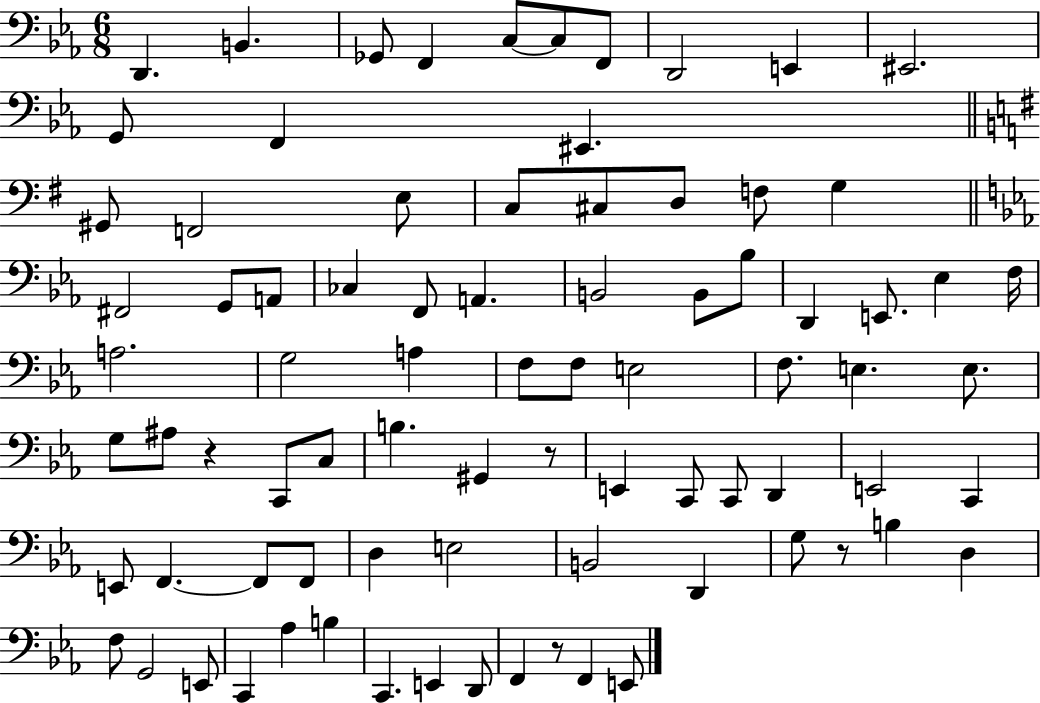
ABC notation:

X:1
T:
M:6/8
L:1/8
K:Eb clef=bass
D,,3 =B,,3 | _G,, F,,2 C,- C, F,, | D,,4 =E,,2 | ^E,,6 |
G,, F,,2 ^E,,3 ||
K:G clef=bass
^G,, =F,,4 E, | C, ^C, D, =F, G,2 ||
K:Eb clef=bass
^F,,4 G,, =A,, | _C,2 F,, =A,,3 | =B,,4 =B,, _B, | D,,2 =E,,3/2 _E,2 F,/2 |
=A,6 | G,4 =A,2 | F, F, =E,4 | F,3/2 =E,3 =E,3/2 |
G, ^A, z2 C,, C, | =B,3 ^G,,2 z | =E,,2 C,, C,, D,,2 | =E,,4 C,,2 |
=E,, F,,3- F,, F,, | D,2 =E,4 | =B,,4 D,,2 | G, z =B,2 D,2 |
F, G,,4 =E,, | C,,2 A,2 =B,2 | C,,3 =E,,2 D,, | F,,2 z F,,2 =E,, |]